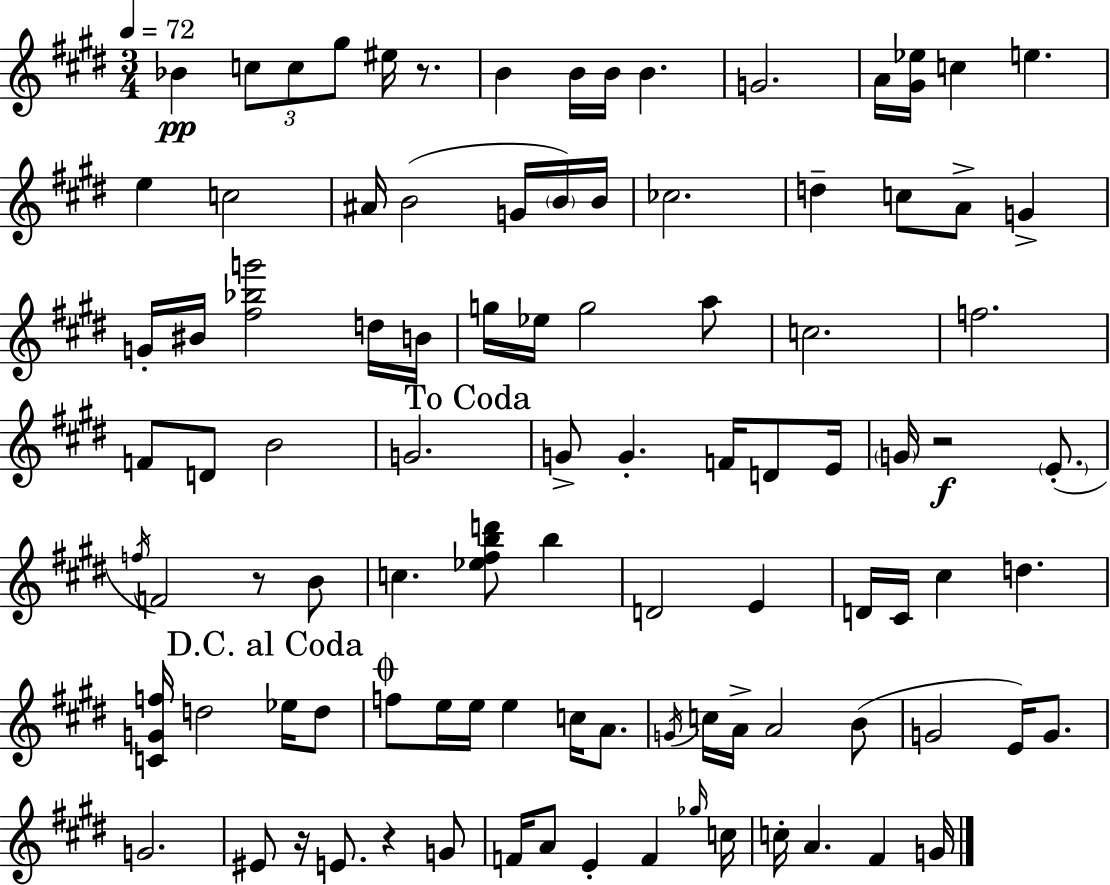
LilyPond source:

{
  \clef treble
  \numericTimeSignature
  \time 3/4
  \key e \major
  \tempo 4 = 72
  bes'4\pp \tuplet 3/2 { c''8 c''8 gis''8 } eis''16 r8. | b'4 b'16 b'16 b'4. | g'2. | a'16 <gis' ees''>16 c''4 e''4. | \break e''4 c''2 | ais'16 b'2( g'16 \parenthesize b'16) b'16 | ces''2. | d''4-- c''8 a'8-> g'4-> | \break g'16-. bis'16 <fis'' bes'' g'''>2 d''16 b'16 | g''16 ees''16 g''2 a''8 | c''2. | f''2. | \break f'8 d'8 b'2 | g'2. | \once \override Score.RehearsalMark.break-visibility = #begin-of-line-invisible \once \override Score.RehearsalMark.self-alignment-X = #RIGHT \mark "To Coda" g'8-> g'4.-. f'16 d'8 e'16 | \parenthesize g'16 r2\f \parenthesize e'8.-.( | \break \acciaccatura { f''16 } f'2) r8 b'8 | c''4. <ees'' fis'' b'' d'''>8 b''4 | d'2 e'4 | d'16 cis'16 cis''4 d''4. | \break <c' g' f''>16 d''2 ees''16 d''8 | \once \override Score.RehearsalMark.break-visibility = #begin-of-line-invisible \once \override Score.RehearsalMark.self-alignment-X = #RIGHT \mark "D.C. al Coda" <>^\markup { \musicglyph "scripts.coda" } f''8 e''16 e''16 e''4 c''16 a'8. | \acciaccatura { g'16 } c''16 a'16-> a'2 b'8( | g'2 e'16) g'8. | \break g'2. | eis'8 r16 e'8. r4 g'8 | f'16 a'8 e'4-. f'4 \grace { ges''16 } c''16 | c''16-. a'4. fis'4 g'16 | \break \bar "|."
}